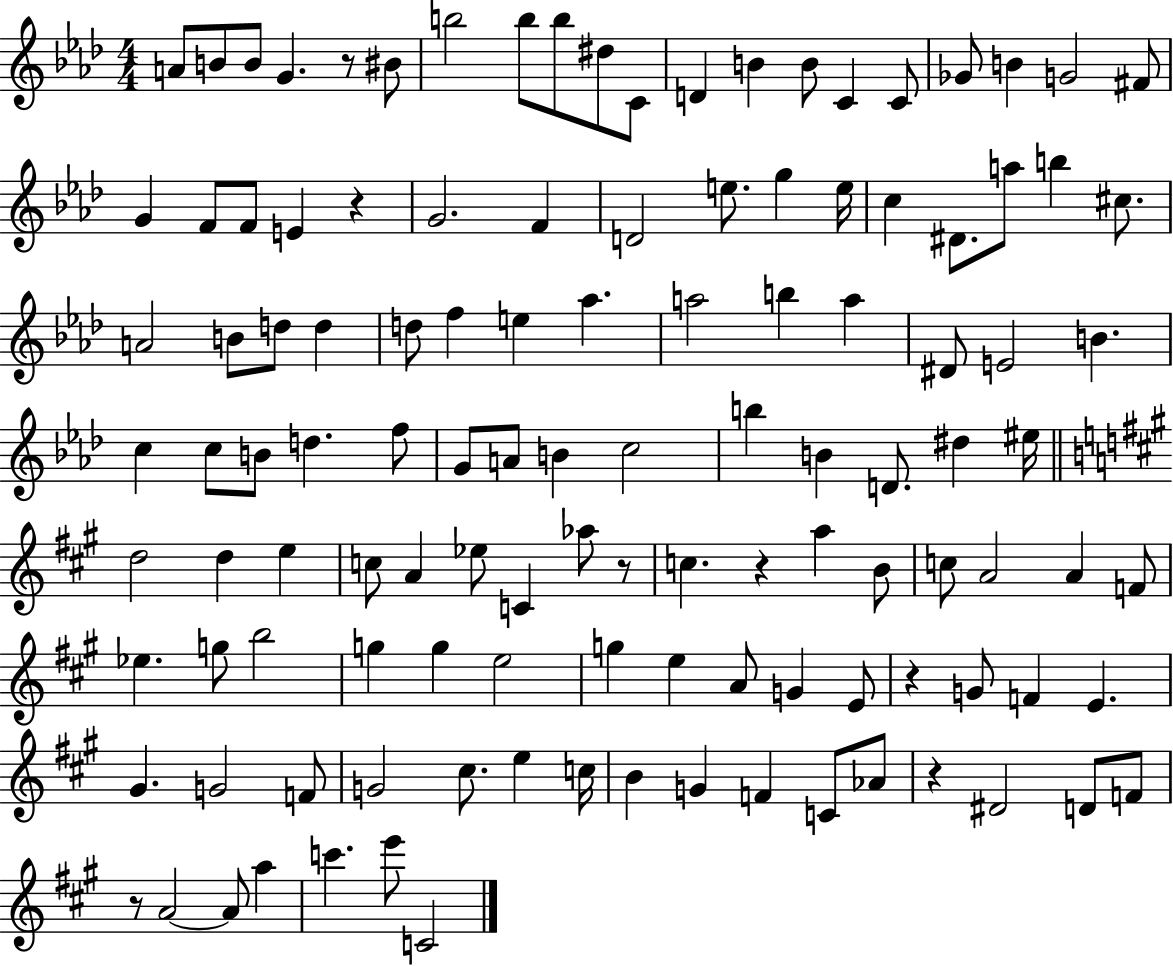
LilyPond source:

{
  \clef treble
  \numericTimeSignature
  \time 4/4
  \key aes \major
  a'8 b'8 b'8 g'4. r8 bis'8 | b''2 b''8 b''8 dis''8 c'8 | d'4 b'4 b'8 c'4 c'8 | ges'8 b'4 g'2 fis'8 | \break g'4 f'8 f'8 e'4 r4 | g'2. f'4 | d'2 e''8. g''4 e''16 | c''4 dis'8. a''8 b''4 cis''8. | \break a'2 b'8 d''8 d''4 | d''8 f''4 e''4 aes''4. | a''2 b''4 a''4 | dis'8 e'2 b'4. | \break c''4 c''8 b'8 d''4. f''8 | g'8 a'8 b'4 c''2 | b''4 b'4 d'8. dis''4 eis''16 | \bar "||" \break \key a \major d''2 d''4 e''4 | c''8 a'4 ees''8 c'4 aes''8 r8 | c''4. r4 a''4 b'8 | c''8 a'2 a'4 f'8 | \break ees''4. g''8 b''2 | g''4 g''4 e''2 | g''4 e''4 a'8 g'4 e'8 | r4 g'8 f'4 e'4. | \break gis'4. g'2 f'8 | g'2 cis''8. e''4 c''16 | b'4 g'4 f'4 c'8 aes'8 | r4 dis'2 d'8 f'8 | \break r8 a'2~ a'8 a''4 | c'''4. e'''8 c'2 | \bar "|."
}